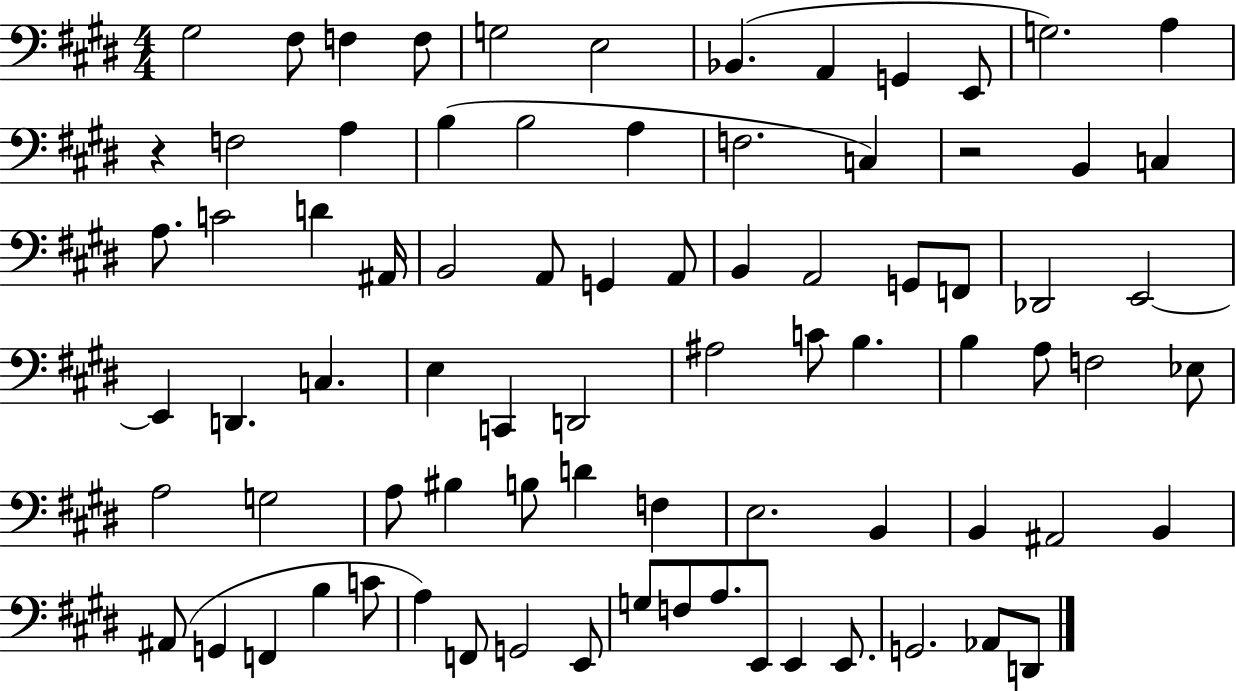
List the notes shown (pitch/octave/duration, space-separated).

G#3/h F#3/e F3/q F3/e G3/h E3/h Bb2/q. A2/q G2/q E2/e G3/h. A3/q R/q F3/h A3/q B3/q B3/h A3/q F3/h. C3/q R/h B2/q C3/q A3/e. C4/h D4/q A#2/s B2/h A2/e G2/q A2/e B2/q A2/h G2/e F2/e Db2/h E2/h E2/q D2/q. C3/q. E3/q C2/q D2/h A#3/h C4/e B3/q. B3/q A3/e F3/h Eb3/e A3/h G3/h A3/e B#3/q B3/e D4/q F3/q E3/h. B2/q B2/q A#2/h B2/q A#2/e G2/q F2/q B3/q C4/e A3/q F2/e G2/h E2/e G3/e F3/e A3/e. E2/e E2/q E2/e. G2/h. Ab2/e D2/e